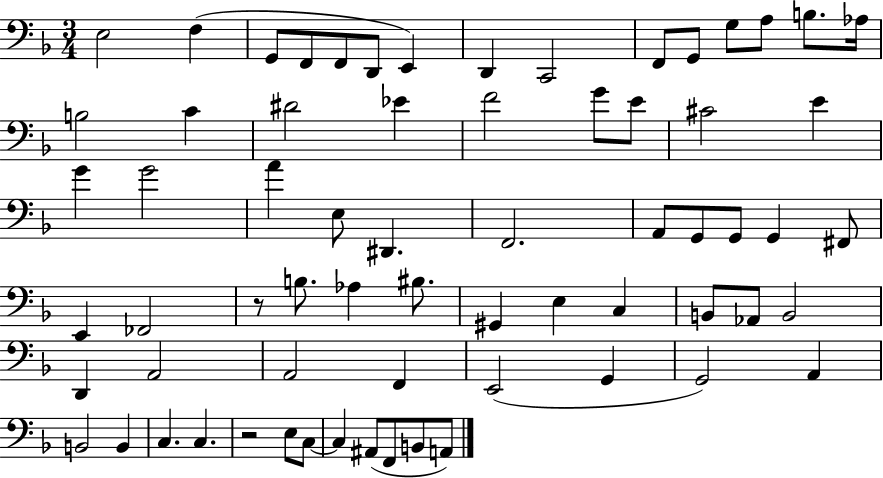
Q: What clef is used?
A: bass